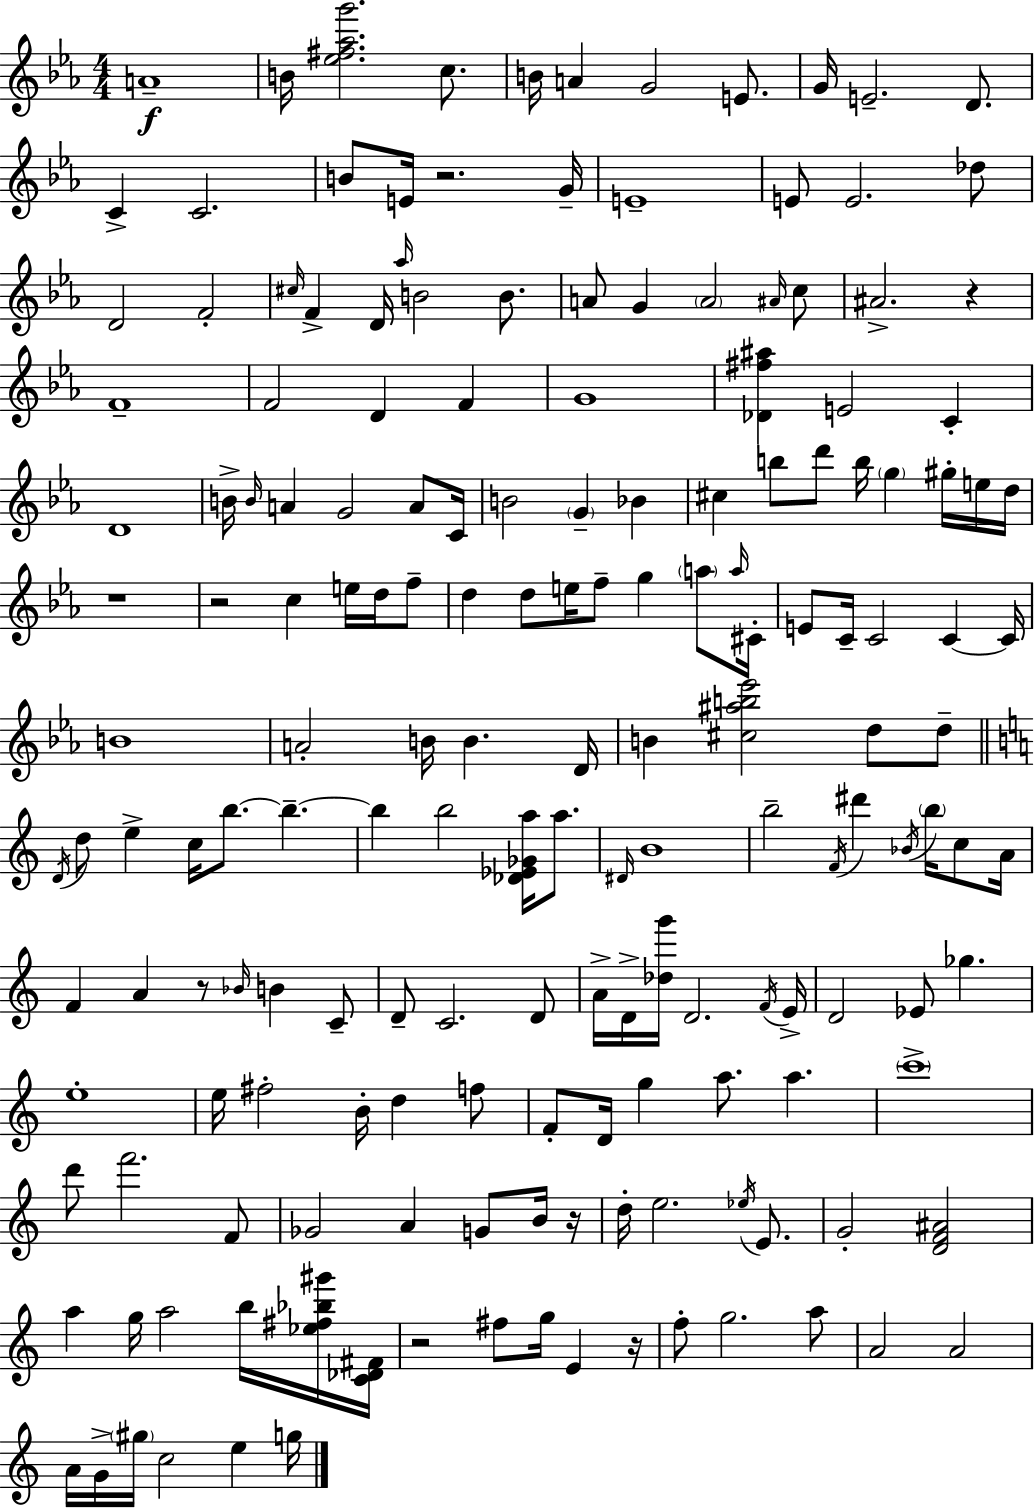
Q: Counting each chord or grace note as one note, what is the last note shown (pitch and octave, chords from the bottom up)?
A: G5